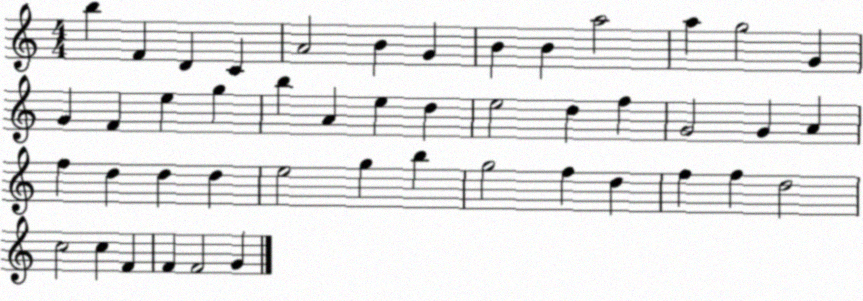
X:1
T:
M:4/4
L:1/8
K:C
b2 F2 D2 C2 | A4 B2 G2 | B2 B2 a4 | a2 g4 G2 |
G2 F2 e2 g2 | b2 A2 e2 d2 | e4 d2 f2 | G4 G2 A2 |
f2 d2 d2 d2 | e4 g2 b2 | g4 f2 d2 | f2 f2 d4 |
c4 c2 F2 | F2 F4 G2 |]